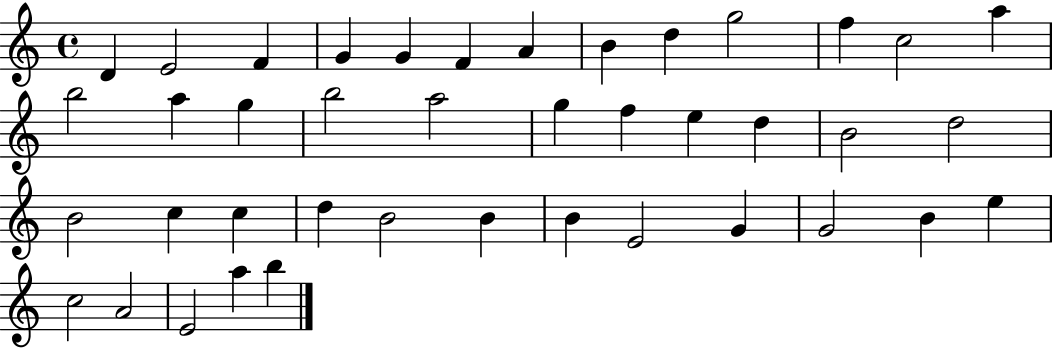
D4/q E4/h F4/q G4/q G4/q F4/q A4/q B4/q D5/q G5/h F5/q C5/h A5/q B5/h A5/q G5/q B5/h A5/h G5/q F5/q E5/q D5/q B4/h D5/h B4/h C5/q C5/q D5/q B4/h B4/q B4/q E4/h G4/q G4/h B4/q E5/q C5/h A4/h E4/h A5/q B5/q